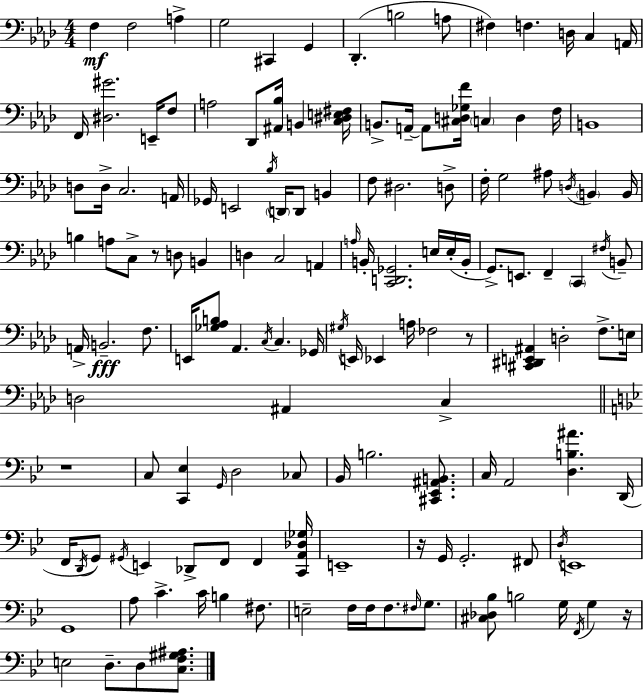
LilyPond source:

{
  \clef bass
  \numericTimeSignature
  \time 4/4
  \key f \minor
  f4\mf f2 a4-> | g2 cis,4 g,4 | des,4.-.( b2 a8 | fis4) f4. d16 c4 a,16 | \break f,16 <dis gis'>2. e,16-- f8 | a2 des,8 <ais, bes>16 b,4 <c dis e fis>16 | b,8.-> a,16--~ a,8 <cis d ges f'>16 \parenthesize c4 d4 f16 | b,1 | \break d8 d16-> c2. a,16 | ges,16 e,2 \acciaccatura { bes16 } \parenthesize d,16 d,8 b,4 | f8 dis2. d8-> | f16-. g2 ais8 \acciaccatura { d16 } \parenthesize b,4 b,16 | \break b4 a8 c8-> r8 d8 b,4 | d4 c2 a,4 | \grace { a16 } b,16-. <c, d, ges,>2. e16 e16-.( b,16-. | g,8.->) e,8. f,4-- \parenthesize c,4 \acciaccatura { fis16 } b,8-- | \break a,16-> b,2.--\fff f8. | e,16 <ges aes b>8 aes,4. \acciaccatura { c16 } c4. ges,16 | \acciaccatura { gis16 } e,16 ees,4 a16 fes2 r8 | <cis, dis, e, ais,>4 d2-. f8.-> e16 | \break d2 ais,4 c4-> | \bar "||" \break \key bes \major r1 | c8 <c, ees>4 \grace { g,16 } d2 ces8 | bes,16 b2. <cis, ees, ais, b,>8. | c16 a,2 <d b ais'>4. d,16( | \break f,16 \acciaccatura { d,16 } g,8) \acciaccatura { gis,16 } e,4 des,8-> f,8 f,4 <c, a, des ges>16 | e,1-- | r16 g,16 g,2.-. fis,8 | \acciaccatura { d16 } e,1 | \break g,1 | a8 c'4.-> c'16 b4 fis8. | e2-- f16 f16 f8. \grace { fis16 } g8. | <cis des bes>8 b2 g16 \acciaccatura { f,16 } g4 r16 | \break e2 d8.-- d8 <c f gis ais>8. | \bar "|."
}